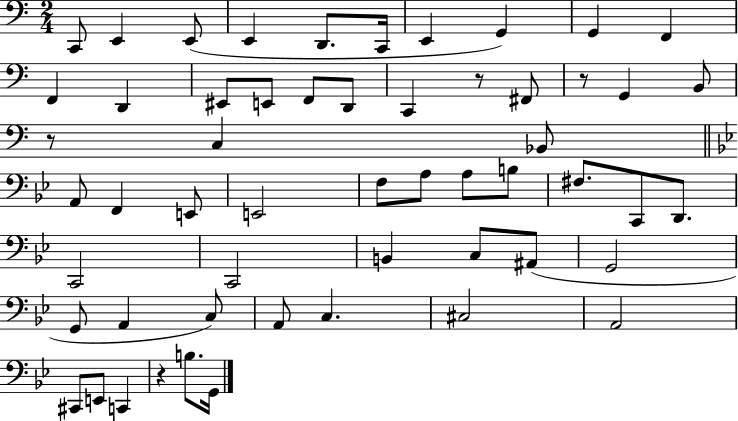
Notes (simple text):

C2/e E2/q E2/e E2/q D2/e. C2/s E2/q G2/q G2/q F2/q F2/q D2/q E#2/e E2/e F2/e D2/e C2/q R/e F#2/e R/e G2/q B2/e R/e C3/q Bb2/e A2/e F2/q E2/e E2/h F3/e A3/e A3/e B3/e F#3/e. C2/e D2/e. C2/h C2/h B2/q C3/e A#2/e G2/h G2/e A2/q C3/e A2/e C3/q. C#3/h A2/h C#2/e E2/e C2/q R/q B3/e. G2/s